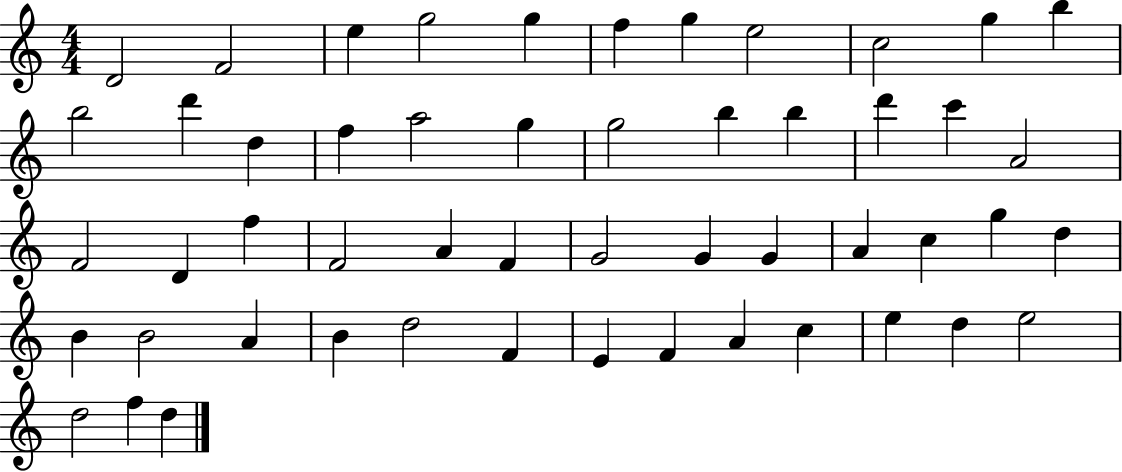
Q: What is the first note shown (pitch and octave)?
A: D4